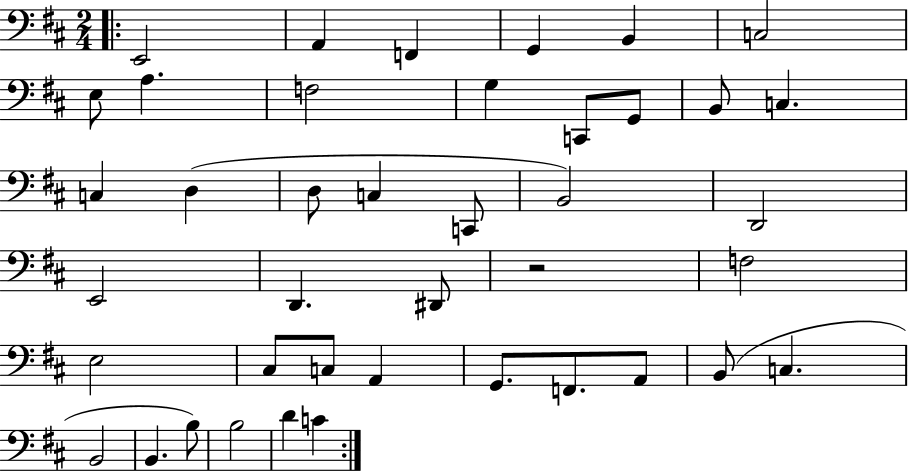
X:1
T:
M:2/4
L:1/8
K:D clef=bass
|: E,,4 | A,,2 =F,,2 | G,,2 B,,2 | =C,4 |
E, A,3 | =F,4 | G,2 =C,, G,, | B,, =C,3 |
=C,2 (D,2 | D, =C,2 =C,, | B,,4) | D,,4 |
E,,4 | D,,3 ^D,, | z4 | =F,4 |
E,4 | C, =C, A,,2 | G,,3/2 =F,,3/2 A,, | (B,, =C,3 |
B,,4 | B,,3 B,) | B,4 | D2 =C2 :|